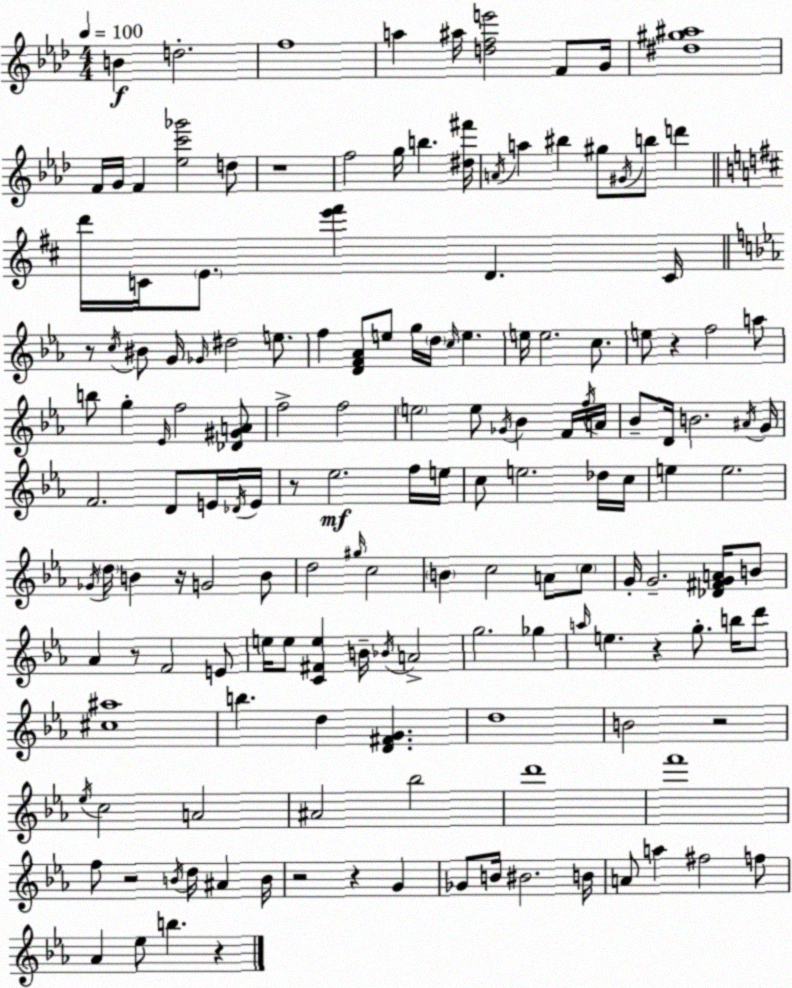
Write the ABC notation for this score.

X:1
T:
M:4/4
L:1/8
Q:1/4=100
K:Fm
!f!=B2 .=d6 | f8 | =a2 ^a/2 [=df=e']4 F G/2 | [^d^g^a]8 |
F/2 G/2 F2 [ec'_g']4 =d | z8 | f4 g/2 =b3 [^d^f']/2 | {/=A/2} =a2 ^b2 ^g {/^G/2} =b =d'2 ||
K:D
d'/2 =C/2 E3/2 [e'f']2 D3 =C/2 ||
K:Eb
z {/c/2} ^B G/2 {_G/2} ^d4 =e3/2 | f2 [DFA] =e g/2 d/2 {c/2} =e3 | =e/2 =e6 c3/2 | =e z2 f4 =a |
=b .g2 {E/2} f4 [_D^G=A] | !accent!f4 f4 | =e4 =e {/_G/2} B2 F/2 {/f/2} =A/2 | !tenuto!B D/2 =B6 {/^A/2} G/2 |
F6 D =E/2 {/_D/2} =E/2 | z !mf!e6 f/2 =e/2 | c =e6 _d/2 c/2 | =e2 =e6 |
{/_G/2} d/2 =B2 z/2 =G4 =B | d4 {^g/2} c4 | =B2 c4 =A c | .G/2 !tenuto!G6 [_D^FG=A]/2 =B |
A2 z F4 =E | =e/2 =e [C^F=e]2 !tenuto!=B/2 {/_B/2} !accent!=A4 | g6 _g2 | {=a/2} =e3 z2 .g3/2 =b/2 d' |
[^c^a]8 | =b3 d2 [D^FG]3 | d8 | =B4 z4 |
{/e/2} c4 =A4 | ^A4 b4 | d'8 | f'8 |
f z4 {/=B/2} d/2 ^A2 =B/2 | z4 z2 G2 | _G =B/2 ^B6 =B/2 | =A =a2 ^f4 =f |
A2 e =b3 z2 |]